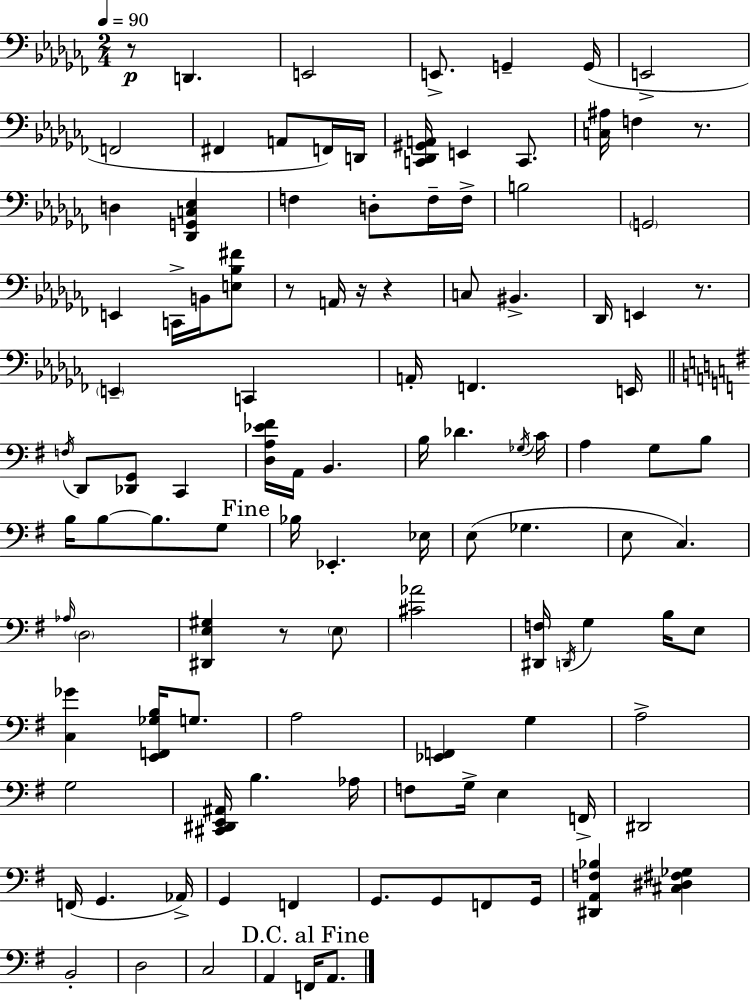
X:1
T:
M:2/4
L:1/8
Q:1/4=90
K:Abm clef=bass
!p!z =D,,3 | =E,,4 | !accent!=E,,3/2 !tenuto!=G,,2 (=G,,/2 | !accent!=E,,4 |
=F,,4 | ^F,,2 =A,, =F,,/2) =D,,/2 | [=C,,D,,^G,,=A,,]/2 =E,,2 =C,,3/2 | [=C,^A,]/2 =F,2 z3/2 |
=D,2 [_D,,=G,,=C,E,]2 | =F,2 .=D, !tenuto!=F,/2 !accent!=F,/2 | =B,4 | =G,,4 |
=E,,2 !accent!=C,,/2 =B,,/2 [=E,_B,^F] | z =A,,/2 z/2 z2 | =C, !accent!^B,,3 | D,,/2 =E,,2 z3/2 |
!tenuto!=E,,2 =C,,2 | .=A,,/2 =F,,3 =E,,/2 ||
K:G clef=bass
{/=F,/2} D,, [_D,,G,,] C,,2 | [D,A,_EF]/2 A,,/2 B,,3 | B,/2 _D3 {/_G,/2} C/2 | A,2 G, B, |
B,/2 B,- B,3/2 G, "^Fine"| _B,/2 ._E,,3 _E,/2 | (E, _G,3 | E, C,3) |
{_A,/2} D,4 | [^D,,E,^G,]2 z E, | [^C_A]4 | [^D,,=F,]/2 {/=D,,/2} G,2 B,/2 E, |
[C,_G]2 [E,,=F,,_G,B,]/2 =G,3/2 | A,4 | [_E,,=F,,]2 G,2 | !accent!A,4 |
G,4 | [^C,,^D,,E,,^A,,]/2 B,3 _A,/2 | =F, !accent!G,/2 E,2 !accent!=F,,/2 | ^D,,4 |
(=F,,/2 G,,3 !accent!_A,,/2) | G,,2 =F,,2 | G,,3/2 G,, =F,, G,,/2 | [^D,,A,,=F,_B,]2 [^C,^D,^F,_G,]2 |
.B,,4 | D,4 | C,4 | A,,2 =F,,/2 A,,3/2 "^D.C. al Fine"|]